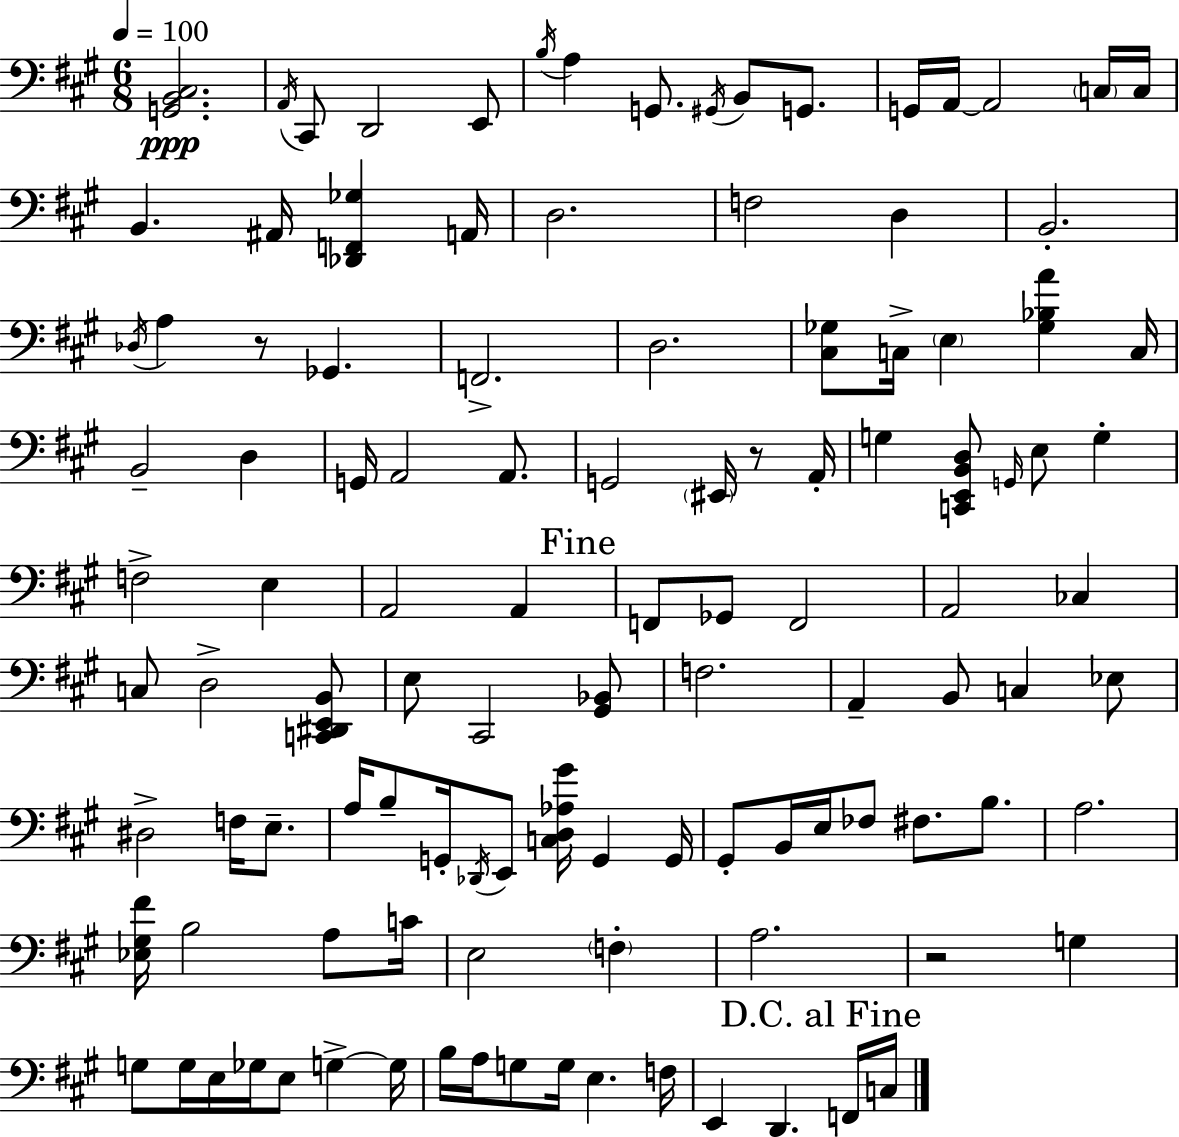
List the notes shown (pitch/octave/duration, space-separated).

[G2,B2,C#3]/h. {A2/s} C#2/e D2/h E2/e {B3/s} A3/q G2/e. {G#2/s} B2/e G2/e. G2/s A2/s A2/h C3/s C3/s B2/q. A#2/s [Db2,F2,Gb3]/q A2/s D3/h. F3/h D3/q B2/h. {Db3/s} A3/q R/e Gb2/q. F2/h. D3/h. [C#3,Gb3]/e C3/s E3/q [Gb3,Bb3,A4]/q C3/s B2/h D3/q G2/s A2/h A2/e. G2/h E#2/s R/e A2/s G3/q [C2,E2,B2,D3]/e {G2/s} E3/e G3/q F3/h E3/q A2/h A2/q F2/e Gb2/e F2/h A2/h Cb3/q C3/e D3/h [C2,D#2,E2,B2]/e E3/e C#2/h [G#2,Bb2]/e F3/h. A2/q B2/e C3/q Eb3/e D#3/h F3/s E3/e. A3/s B3/e G2/s {Db2/s} E2/e [C3,D3,Ab3,G#4]/s G2/q G2/s G#2/e B2/s E3/s Fb3/e F#3/e. B3/e. A3/h. [Eb3,G#3,F#4]/s B3/h A3/e C4/s E3/h F3/q A3/h. R/h G3/q G3/e G3/s E3/s Gb3/s E3/e G3/q G3/s B3/s A3/s G3/e G3/s E3/q. F3/s E2/q D2/q. F2/s C3/s